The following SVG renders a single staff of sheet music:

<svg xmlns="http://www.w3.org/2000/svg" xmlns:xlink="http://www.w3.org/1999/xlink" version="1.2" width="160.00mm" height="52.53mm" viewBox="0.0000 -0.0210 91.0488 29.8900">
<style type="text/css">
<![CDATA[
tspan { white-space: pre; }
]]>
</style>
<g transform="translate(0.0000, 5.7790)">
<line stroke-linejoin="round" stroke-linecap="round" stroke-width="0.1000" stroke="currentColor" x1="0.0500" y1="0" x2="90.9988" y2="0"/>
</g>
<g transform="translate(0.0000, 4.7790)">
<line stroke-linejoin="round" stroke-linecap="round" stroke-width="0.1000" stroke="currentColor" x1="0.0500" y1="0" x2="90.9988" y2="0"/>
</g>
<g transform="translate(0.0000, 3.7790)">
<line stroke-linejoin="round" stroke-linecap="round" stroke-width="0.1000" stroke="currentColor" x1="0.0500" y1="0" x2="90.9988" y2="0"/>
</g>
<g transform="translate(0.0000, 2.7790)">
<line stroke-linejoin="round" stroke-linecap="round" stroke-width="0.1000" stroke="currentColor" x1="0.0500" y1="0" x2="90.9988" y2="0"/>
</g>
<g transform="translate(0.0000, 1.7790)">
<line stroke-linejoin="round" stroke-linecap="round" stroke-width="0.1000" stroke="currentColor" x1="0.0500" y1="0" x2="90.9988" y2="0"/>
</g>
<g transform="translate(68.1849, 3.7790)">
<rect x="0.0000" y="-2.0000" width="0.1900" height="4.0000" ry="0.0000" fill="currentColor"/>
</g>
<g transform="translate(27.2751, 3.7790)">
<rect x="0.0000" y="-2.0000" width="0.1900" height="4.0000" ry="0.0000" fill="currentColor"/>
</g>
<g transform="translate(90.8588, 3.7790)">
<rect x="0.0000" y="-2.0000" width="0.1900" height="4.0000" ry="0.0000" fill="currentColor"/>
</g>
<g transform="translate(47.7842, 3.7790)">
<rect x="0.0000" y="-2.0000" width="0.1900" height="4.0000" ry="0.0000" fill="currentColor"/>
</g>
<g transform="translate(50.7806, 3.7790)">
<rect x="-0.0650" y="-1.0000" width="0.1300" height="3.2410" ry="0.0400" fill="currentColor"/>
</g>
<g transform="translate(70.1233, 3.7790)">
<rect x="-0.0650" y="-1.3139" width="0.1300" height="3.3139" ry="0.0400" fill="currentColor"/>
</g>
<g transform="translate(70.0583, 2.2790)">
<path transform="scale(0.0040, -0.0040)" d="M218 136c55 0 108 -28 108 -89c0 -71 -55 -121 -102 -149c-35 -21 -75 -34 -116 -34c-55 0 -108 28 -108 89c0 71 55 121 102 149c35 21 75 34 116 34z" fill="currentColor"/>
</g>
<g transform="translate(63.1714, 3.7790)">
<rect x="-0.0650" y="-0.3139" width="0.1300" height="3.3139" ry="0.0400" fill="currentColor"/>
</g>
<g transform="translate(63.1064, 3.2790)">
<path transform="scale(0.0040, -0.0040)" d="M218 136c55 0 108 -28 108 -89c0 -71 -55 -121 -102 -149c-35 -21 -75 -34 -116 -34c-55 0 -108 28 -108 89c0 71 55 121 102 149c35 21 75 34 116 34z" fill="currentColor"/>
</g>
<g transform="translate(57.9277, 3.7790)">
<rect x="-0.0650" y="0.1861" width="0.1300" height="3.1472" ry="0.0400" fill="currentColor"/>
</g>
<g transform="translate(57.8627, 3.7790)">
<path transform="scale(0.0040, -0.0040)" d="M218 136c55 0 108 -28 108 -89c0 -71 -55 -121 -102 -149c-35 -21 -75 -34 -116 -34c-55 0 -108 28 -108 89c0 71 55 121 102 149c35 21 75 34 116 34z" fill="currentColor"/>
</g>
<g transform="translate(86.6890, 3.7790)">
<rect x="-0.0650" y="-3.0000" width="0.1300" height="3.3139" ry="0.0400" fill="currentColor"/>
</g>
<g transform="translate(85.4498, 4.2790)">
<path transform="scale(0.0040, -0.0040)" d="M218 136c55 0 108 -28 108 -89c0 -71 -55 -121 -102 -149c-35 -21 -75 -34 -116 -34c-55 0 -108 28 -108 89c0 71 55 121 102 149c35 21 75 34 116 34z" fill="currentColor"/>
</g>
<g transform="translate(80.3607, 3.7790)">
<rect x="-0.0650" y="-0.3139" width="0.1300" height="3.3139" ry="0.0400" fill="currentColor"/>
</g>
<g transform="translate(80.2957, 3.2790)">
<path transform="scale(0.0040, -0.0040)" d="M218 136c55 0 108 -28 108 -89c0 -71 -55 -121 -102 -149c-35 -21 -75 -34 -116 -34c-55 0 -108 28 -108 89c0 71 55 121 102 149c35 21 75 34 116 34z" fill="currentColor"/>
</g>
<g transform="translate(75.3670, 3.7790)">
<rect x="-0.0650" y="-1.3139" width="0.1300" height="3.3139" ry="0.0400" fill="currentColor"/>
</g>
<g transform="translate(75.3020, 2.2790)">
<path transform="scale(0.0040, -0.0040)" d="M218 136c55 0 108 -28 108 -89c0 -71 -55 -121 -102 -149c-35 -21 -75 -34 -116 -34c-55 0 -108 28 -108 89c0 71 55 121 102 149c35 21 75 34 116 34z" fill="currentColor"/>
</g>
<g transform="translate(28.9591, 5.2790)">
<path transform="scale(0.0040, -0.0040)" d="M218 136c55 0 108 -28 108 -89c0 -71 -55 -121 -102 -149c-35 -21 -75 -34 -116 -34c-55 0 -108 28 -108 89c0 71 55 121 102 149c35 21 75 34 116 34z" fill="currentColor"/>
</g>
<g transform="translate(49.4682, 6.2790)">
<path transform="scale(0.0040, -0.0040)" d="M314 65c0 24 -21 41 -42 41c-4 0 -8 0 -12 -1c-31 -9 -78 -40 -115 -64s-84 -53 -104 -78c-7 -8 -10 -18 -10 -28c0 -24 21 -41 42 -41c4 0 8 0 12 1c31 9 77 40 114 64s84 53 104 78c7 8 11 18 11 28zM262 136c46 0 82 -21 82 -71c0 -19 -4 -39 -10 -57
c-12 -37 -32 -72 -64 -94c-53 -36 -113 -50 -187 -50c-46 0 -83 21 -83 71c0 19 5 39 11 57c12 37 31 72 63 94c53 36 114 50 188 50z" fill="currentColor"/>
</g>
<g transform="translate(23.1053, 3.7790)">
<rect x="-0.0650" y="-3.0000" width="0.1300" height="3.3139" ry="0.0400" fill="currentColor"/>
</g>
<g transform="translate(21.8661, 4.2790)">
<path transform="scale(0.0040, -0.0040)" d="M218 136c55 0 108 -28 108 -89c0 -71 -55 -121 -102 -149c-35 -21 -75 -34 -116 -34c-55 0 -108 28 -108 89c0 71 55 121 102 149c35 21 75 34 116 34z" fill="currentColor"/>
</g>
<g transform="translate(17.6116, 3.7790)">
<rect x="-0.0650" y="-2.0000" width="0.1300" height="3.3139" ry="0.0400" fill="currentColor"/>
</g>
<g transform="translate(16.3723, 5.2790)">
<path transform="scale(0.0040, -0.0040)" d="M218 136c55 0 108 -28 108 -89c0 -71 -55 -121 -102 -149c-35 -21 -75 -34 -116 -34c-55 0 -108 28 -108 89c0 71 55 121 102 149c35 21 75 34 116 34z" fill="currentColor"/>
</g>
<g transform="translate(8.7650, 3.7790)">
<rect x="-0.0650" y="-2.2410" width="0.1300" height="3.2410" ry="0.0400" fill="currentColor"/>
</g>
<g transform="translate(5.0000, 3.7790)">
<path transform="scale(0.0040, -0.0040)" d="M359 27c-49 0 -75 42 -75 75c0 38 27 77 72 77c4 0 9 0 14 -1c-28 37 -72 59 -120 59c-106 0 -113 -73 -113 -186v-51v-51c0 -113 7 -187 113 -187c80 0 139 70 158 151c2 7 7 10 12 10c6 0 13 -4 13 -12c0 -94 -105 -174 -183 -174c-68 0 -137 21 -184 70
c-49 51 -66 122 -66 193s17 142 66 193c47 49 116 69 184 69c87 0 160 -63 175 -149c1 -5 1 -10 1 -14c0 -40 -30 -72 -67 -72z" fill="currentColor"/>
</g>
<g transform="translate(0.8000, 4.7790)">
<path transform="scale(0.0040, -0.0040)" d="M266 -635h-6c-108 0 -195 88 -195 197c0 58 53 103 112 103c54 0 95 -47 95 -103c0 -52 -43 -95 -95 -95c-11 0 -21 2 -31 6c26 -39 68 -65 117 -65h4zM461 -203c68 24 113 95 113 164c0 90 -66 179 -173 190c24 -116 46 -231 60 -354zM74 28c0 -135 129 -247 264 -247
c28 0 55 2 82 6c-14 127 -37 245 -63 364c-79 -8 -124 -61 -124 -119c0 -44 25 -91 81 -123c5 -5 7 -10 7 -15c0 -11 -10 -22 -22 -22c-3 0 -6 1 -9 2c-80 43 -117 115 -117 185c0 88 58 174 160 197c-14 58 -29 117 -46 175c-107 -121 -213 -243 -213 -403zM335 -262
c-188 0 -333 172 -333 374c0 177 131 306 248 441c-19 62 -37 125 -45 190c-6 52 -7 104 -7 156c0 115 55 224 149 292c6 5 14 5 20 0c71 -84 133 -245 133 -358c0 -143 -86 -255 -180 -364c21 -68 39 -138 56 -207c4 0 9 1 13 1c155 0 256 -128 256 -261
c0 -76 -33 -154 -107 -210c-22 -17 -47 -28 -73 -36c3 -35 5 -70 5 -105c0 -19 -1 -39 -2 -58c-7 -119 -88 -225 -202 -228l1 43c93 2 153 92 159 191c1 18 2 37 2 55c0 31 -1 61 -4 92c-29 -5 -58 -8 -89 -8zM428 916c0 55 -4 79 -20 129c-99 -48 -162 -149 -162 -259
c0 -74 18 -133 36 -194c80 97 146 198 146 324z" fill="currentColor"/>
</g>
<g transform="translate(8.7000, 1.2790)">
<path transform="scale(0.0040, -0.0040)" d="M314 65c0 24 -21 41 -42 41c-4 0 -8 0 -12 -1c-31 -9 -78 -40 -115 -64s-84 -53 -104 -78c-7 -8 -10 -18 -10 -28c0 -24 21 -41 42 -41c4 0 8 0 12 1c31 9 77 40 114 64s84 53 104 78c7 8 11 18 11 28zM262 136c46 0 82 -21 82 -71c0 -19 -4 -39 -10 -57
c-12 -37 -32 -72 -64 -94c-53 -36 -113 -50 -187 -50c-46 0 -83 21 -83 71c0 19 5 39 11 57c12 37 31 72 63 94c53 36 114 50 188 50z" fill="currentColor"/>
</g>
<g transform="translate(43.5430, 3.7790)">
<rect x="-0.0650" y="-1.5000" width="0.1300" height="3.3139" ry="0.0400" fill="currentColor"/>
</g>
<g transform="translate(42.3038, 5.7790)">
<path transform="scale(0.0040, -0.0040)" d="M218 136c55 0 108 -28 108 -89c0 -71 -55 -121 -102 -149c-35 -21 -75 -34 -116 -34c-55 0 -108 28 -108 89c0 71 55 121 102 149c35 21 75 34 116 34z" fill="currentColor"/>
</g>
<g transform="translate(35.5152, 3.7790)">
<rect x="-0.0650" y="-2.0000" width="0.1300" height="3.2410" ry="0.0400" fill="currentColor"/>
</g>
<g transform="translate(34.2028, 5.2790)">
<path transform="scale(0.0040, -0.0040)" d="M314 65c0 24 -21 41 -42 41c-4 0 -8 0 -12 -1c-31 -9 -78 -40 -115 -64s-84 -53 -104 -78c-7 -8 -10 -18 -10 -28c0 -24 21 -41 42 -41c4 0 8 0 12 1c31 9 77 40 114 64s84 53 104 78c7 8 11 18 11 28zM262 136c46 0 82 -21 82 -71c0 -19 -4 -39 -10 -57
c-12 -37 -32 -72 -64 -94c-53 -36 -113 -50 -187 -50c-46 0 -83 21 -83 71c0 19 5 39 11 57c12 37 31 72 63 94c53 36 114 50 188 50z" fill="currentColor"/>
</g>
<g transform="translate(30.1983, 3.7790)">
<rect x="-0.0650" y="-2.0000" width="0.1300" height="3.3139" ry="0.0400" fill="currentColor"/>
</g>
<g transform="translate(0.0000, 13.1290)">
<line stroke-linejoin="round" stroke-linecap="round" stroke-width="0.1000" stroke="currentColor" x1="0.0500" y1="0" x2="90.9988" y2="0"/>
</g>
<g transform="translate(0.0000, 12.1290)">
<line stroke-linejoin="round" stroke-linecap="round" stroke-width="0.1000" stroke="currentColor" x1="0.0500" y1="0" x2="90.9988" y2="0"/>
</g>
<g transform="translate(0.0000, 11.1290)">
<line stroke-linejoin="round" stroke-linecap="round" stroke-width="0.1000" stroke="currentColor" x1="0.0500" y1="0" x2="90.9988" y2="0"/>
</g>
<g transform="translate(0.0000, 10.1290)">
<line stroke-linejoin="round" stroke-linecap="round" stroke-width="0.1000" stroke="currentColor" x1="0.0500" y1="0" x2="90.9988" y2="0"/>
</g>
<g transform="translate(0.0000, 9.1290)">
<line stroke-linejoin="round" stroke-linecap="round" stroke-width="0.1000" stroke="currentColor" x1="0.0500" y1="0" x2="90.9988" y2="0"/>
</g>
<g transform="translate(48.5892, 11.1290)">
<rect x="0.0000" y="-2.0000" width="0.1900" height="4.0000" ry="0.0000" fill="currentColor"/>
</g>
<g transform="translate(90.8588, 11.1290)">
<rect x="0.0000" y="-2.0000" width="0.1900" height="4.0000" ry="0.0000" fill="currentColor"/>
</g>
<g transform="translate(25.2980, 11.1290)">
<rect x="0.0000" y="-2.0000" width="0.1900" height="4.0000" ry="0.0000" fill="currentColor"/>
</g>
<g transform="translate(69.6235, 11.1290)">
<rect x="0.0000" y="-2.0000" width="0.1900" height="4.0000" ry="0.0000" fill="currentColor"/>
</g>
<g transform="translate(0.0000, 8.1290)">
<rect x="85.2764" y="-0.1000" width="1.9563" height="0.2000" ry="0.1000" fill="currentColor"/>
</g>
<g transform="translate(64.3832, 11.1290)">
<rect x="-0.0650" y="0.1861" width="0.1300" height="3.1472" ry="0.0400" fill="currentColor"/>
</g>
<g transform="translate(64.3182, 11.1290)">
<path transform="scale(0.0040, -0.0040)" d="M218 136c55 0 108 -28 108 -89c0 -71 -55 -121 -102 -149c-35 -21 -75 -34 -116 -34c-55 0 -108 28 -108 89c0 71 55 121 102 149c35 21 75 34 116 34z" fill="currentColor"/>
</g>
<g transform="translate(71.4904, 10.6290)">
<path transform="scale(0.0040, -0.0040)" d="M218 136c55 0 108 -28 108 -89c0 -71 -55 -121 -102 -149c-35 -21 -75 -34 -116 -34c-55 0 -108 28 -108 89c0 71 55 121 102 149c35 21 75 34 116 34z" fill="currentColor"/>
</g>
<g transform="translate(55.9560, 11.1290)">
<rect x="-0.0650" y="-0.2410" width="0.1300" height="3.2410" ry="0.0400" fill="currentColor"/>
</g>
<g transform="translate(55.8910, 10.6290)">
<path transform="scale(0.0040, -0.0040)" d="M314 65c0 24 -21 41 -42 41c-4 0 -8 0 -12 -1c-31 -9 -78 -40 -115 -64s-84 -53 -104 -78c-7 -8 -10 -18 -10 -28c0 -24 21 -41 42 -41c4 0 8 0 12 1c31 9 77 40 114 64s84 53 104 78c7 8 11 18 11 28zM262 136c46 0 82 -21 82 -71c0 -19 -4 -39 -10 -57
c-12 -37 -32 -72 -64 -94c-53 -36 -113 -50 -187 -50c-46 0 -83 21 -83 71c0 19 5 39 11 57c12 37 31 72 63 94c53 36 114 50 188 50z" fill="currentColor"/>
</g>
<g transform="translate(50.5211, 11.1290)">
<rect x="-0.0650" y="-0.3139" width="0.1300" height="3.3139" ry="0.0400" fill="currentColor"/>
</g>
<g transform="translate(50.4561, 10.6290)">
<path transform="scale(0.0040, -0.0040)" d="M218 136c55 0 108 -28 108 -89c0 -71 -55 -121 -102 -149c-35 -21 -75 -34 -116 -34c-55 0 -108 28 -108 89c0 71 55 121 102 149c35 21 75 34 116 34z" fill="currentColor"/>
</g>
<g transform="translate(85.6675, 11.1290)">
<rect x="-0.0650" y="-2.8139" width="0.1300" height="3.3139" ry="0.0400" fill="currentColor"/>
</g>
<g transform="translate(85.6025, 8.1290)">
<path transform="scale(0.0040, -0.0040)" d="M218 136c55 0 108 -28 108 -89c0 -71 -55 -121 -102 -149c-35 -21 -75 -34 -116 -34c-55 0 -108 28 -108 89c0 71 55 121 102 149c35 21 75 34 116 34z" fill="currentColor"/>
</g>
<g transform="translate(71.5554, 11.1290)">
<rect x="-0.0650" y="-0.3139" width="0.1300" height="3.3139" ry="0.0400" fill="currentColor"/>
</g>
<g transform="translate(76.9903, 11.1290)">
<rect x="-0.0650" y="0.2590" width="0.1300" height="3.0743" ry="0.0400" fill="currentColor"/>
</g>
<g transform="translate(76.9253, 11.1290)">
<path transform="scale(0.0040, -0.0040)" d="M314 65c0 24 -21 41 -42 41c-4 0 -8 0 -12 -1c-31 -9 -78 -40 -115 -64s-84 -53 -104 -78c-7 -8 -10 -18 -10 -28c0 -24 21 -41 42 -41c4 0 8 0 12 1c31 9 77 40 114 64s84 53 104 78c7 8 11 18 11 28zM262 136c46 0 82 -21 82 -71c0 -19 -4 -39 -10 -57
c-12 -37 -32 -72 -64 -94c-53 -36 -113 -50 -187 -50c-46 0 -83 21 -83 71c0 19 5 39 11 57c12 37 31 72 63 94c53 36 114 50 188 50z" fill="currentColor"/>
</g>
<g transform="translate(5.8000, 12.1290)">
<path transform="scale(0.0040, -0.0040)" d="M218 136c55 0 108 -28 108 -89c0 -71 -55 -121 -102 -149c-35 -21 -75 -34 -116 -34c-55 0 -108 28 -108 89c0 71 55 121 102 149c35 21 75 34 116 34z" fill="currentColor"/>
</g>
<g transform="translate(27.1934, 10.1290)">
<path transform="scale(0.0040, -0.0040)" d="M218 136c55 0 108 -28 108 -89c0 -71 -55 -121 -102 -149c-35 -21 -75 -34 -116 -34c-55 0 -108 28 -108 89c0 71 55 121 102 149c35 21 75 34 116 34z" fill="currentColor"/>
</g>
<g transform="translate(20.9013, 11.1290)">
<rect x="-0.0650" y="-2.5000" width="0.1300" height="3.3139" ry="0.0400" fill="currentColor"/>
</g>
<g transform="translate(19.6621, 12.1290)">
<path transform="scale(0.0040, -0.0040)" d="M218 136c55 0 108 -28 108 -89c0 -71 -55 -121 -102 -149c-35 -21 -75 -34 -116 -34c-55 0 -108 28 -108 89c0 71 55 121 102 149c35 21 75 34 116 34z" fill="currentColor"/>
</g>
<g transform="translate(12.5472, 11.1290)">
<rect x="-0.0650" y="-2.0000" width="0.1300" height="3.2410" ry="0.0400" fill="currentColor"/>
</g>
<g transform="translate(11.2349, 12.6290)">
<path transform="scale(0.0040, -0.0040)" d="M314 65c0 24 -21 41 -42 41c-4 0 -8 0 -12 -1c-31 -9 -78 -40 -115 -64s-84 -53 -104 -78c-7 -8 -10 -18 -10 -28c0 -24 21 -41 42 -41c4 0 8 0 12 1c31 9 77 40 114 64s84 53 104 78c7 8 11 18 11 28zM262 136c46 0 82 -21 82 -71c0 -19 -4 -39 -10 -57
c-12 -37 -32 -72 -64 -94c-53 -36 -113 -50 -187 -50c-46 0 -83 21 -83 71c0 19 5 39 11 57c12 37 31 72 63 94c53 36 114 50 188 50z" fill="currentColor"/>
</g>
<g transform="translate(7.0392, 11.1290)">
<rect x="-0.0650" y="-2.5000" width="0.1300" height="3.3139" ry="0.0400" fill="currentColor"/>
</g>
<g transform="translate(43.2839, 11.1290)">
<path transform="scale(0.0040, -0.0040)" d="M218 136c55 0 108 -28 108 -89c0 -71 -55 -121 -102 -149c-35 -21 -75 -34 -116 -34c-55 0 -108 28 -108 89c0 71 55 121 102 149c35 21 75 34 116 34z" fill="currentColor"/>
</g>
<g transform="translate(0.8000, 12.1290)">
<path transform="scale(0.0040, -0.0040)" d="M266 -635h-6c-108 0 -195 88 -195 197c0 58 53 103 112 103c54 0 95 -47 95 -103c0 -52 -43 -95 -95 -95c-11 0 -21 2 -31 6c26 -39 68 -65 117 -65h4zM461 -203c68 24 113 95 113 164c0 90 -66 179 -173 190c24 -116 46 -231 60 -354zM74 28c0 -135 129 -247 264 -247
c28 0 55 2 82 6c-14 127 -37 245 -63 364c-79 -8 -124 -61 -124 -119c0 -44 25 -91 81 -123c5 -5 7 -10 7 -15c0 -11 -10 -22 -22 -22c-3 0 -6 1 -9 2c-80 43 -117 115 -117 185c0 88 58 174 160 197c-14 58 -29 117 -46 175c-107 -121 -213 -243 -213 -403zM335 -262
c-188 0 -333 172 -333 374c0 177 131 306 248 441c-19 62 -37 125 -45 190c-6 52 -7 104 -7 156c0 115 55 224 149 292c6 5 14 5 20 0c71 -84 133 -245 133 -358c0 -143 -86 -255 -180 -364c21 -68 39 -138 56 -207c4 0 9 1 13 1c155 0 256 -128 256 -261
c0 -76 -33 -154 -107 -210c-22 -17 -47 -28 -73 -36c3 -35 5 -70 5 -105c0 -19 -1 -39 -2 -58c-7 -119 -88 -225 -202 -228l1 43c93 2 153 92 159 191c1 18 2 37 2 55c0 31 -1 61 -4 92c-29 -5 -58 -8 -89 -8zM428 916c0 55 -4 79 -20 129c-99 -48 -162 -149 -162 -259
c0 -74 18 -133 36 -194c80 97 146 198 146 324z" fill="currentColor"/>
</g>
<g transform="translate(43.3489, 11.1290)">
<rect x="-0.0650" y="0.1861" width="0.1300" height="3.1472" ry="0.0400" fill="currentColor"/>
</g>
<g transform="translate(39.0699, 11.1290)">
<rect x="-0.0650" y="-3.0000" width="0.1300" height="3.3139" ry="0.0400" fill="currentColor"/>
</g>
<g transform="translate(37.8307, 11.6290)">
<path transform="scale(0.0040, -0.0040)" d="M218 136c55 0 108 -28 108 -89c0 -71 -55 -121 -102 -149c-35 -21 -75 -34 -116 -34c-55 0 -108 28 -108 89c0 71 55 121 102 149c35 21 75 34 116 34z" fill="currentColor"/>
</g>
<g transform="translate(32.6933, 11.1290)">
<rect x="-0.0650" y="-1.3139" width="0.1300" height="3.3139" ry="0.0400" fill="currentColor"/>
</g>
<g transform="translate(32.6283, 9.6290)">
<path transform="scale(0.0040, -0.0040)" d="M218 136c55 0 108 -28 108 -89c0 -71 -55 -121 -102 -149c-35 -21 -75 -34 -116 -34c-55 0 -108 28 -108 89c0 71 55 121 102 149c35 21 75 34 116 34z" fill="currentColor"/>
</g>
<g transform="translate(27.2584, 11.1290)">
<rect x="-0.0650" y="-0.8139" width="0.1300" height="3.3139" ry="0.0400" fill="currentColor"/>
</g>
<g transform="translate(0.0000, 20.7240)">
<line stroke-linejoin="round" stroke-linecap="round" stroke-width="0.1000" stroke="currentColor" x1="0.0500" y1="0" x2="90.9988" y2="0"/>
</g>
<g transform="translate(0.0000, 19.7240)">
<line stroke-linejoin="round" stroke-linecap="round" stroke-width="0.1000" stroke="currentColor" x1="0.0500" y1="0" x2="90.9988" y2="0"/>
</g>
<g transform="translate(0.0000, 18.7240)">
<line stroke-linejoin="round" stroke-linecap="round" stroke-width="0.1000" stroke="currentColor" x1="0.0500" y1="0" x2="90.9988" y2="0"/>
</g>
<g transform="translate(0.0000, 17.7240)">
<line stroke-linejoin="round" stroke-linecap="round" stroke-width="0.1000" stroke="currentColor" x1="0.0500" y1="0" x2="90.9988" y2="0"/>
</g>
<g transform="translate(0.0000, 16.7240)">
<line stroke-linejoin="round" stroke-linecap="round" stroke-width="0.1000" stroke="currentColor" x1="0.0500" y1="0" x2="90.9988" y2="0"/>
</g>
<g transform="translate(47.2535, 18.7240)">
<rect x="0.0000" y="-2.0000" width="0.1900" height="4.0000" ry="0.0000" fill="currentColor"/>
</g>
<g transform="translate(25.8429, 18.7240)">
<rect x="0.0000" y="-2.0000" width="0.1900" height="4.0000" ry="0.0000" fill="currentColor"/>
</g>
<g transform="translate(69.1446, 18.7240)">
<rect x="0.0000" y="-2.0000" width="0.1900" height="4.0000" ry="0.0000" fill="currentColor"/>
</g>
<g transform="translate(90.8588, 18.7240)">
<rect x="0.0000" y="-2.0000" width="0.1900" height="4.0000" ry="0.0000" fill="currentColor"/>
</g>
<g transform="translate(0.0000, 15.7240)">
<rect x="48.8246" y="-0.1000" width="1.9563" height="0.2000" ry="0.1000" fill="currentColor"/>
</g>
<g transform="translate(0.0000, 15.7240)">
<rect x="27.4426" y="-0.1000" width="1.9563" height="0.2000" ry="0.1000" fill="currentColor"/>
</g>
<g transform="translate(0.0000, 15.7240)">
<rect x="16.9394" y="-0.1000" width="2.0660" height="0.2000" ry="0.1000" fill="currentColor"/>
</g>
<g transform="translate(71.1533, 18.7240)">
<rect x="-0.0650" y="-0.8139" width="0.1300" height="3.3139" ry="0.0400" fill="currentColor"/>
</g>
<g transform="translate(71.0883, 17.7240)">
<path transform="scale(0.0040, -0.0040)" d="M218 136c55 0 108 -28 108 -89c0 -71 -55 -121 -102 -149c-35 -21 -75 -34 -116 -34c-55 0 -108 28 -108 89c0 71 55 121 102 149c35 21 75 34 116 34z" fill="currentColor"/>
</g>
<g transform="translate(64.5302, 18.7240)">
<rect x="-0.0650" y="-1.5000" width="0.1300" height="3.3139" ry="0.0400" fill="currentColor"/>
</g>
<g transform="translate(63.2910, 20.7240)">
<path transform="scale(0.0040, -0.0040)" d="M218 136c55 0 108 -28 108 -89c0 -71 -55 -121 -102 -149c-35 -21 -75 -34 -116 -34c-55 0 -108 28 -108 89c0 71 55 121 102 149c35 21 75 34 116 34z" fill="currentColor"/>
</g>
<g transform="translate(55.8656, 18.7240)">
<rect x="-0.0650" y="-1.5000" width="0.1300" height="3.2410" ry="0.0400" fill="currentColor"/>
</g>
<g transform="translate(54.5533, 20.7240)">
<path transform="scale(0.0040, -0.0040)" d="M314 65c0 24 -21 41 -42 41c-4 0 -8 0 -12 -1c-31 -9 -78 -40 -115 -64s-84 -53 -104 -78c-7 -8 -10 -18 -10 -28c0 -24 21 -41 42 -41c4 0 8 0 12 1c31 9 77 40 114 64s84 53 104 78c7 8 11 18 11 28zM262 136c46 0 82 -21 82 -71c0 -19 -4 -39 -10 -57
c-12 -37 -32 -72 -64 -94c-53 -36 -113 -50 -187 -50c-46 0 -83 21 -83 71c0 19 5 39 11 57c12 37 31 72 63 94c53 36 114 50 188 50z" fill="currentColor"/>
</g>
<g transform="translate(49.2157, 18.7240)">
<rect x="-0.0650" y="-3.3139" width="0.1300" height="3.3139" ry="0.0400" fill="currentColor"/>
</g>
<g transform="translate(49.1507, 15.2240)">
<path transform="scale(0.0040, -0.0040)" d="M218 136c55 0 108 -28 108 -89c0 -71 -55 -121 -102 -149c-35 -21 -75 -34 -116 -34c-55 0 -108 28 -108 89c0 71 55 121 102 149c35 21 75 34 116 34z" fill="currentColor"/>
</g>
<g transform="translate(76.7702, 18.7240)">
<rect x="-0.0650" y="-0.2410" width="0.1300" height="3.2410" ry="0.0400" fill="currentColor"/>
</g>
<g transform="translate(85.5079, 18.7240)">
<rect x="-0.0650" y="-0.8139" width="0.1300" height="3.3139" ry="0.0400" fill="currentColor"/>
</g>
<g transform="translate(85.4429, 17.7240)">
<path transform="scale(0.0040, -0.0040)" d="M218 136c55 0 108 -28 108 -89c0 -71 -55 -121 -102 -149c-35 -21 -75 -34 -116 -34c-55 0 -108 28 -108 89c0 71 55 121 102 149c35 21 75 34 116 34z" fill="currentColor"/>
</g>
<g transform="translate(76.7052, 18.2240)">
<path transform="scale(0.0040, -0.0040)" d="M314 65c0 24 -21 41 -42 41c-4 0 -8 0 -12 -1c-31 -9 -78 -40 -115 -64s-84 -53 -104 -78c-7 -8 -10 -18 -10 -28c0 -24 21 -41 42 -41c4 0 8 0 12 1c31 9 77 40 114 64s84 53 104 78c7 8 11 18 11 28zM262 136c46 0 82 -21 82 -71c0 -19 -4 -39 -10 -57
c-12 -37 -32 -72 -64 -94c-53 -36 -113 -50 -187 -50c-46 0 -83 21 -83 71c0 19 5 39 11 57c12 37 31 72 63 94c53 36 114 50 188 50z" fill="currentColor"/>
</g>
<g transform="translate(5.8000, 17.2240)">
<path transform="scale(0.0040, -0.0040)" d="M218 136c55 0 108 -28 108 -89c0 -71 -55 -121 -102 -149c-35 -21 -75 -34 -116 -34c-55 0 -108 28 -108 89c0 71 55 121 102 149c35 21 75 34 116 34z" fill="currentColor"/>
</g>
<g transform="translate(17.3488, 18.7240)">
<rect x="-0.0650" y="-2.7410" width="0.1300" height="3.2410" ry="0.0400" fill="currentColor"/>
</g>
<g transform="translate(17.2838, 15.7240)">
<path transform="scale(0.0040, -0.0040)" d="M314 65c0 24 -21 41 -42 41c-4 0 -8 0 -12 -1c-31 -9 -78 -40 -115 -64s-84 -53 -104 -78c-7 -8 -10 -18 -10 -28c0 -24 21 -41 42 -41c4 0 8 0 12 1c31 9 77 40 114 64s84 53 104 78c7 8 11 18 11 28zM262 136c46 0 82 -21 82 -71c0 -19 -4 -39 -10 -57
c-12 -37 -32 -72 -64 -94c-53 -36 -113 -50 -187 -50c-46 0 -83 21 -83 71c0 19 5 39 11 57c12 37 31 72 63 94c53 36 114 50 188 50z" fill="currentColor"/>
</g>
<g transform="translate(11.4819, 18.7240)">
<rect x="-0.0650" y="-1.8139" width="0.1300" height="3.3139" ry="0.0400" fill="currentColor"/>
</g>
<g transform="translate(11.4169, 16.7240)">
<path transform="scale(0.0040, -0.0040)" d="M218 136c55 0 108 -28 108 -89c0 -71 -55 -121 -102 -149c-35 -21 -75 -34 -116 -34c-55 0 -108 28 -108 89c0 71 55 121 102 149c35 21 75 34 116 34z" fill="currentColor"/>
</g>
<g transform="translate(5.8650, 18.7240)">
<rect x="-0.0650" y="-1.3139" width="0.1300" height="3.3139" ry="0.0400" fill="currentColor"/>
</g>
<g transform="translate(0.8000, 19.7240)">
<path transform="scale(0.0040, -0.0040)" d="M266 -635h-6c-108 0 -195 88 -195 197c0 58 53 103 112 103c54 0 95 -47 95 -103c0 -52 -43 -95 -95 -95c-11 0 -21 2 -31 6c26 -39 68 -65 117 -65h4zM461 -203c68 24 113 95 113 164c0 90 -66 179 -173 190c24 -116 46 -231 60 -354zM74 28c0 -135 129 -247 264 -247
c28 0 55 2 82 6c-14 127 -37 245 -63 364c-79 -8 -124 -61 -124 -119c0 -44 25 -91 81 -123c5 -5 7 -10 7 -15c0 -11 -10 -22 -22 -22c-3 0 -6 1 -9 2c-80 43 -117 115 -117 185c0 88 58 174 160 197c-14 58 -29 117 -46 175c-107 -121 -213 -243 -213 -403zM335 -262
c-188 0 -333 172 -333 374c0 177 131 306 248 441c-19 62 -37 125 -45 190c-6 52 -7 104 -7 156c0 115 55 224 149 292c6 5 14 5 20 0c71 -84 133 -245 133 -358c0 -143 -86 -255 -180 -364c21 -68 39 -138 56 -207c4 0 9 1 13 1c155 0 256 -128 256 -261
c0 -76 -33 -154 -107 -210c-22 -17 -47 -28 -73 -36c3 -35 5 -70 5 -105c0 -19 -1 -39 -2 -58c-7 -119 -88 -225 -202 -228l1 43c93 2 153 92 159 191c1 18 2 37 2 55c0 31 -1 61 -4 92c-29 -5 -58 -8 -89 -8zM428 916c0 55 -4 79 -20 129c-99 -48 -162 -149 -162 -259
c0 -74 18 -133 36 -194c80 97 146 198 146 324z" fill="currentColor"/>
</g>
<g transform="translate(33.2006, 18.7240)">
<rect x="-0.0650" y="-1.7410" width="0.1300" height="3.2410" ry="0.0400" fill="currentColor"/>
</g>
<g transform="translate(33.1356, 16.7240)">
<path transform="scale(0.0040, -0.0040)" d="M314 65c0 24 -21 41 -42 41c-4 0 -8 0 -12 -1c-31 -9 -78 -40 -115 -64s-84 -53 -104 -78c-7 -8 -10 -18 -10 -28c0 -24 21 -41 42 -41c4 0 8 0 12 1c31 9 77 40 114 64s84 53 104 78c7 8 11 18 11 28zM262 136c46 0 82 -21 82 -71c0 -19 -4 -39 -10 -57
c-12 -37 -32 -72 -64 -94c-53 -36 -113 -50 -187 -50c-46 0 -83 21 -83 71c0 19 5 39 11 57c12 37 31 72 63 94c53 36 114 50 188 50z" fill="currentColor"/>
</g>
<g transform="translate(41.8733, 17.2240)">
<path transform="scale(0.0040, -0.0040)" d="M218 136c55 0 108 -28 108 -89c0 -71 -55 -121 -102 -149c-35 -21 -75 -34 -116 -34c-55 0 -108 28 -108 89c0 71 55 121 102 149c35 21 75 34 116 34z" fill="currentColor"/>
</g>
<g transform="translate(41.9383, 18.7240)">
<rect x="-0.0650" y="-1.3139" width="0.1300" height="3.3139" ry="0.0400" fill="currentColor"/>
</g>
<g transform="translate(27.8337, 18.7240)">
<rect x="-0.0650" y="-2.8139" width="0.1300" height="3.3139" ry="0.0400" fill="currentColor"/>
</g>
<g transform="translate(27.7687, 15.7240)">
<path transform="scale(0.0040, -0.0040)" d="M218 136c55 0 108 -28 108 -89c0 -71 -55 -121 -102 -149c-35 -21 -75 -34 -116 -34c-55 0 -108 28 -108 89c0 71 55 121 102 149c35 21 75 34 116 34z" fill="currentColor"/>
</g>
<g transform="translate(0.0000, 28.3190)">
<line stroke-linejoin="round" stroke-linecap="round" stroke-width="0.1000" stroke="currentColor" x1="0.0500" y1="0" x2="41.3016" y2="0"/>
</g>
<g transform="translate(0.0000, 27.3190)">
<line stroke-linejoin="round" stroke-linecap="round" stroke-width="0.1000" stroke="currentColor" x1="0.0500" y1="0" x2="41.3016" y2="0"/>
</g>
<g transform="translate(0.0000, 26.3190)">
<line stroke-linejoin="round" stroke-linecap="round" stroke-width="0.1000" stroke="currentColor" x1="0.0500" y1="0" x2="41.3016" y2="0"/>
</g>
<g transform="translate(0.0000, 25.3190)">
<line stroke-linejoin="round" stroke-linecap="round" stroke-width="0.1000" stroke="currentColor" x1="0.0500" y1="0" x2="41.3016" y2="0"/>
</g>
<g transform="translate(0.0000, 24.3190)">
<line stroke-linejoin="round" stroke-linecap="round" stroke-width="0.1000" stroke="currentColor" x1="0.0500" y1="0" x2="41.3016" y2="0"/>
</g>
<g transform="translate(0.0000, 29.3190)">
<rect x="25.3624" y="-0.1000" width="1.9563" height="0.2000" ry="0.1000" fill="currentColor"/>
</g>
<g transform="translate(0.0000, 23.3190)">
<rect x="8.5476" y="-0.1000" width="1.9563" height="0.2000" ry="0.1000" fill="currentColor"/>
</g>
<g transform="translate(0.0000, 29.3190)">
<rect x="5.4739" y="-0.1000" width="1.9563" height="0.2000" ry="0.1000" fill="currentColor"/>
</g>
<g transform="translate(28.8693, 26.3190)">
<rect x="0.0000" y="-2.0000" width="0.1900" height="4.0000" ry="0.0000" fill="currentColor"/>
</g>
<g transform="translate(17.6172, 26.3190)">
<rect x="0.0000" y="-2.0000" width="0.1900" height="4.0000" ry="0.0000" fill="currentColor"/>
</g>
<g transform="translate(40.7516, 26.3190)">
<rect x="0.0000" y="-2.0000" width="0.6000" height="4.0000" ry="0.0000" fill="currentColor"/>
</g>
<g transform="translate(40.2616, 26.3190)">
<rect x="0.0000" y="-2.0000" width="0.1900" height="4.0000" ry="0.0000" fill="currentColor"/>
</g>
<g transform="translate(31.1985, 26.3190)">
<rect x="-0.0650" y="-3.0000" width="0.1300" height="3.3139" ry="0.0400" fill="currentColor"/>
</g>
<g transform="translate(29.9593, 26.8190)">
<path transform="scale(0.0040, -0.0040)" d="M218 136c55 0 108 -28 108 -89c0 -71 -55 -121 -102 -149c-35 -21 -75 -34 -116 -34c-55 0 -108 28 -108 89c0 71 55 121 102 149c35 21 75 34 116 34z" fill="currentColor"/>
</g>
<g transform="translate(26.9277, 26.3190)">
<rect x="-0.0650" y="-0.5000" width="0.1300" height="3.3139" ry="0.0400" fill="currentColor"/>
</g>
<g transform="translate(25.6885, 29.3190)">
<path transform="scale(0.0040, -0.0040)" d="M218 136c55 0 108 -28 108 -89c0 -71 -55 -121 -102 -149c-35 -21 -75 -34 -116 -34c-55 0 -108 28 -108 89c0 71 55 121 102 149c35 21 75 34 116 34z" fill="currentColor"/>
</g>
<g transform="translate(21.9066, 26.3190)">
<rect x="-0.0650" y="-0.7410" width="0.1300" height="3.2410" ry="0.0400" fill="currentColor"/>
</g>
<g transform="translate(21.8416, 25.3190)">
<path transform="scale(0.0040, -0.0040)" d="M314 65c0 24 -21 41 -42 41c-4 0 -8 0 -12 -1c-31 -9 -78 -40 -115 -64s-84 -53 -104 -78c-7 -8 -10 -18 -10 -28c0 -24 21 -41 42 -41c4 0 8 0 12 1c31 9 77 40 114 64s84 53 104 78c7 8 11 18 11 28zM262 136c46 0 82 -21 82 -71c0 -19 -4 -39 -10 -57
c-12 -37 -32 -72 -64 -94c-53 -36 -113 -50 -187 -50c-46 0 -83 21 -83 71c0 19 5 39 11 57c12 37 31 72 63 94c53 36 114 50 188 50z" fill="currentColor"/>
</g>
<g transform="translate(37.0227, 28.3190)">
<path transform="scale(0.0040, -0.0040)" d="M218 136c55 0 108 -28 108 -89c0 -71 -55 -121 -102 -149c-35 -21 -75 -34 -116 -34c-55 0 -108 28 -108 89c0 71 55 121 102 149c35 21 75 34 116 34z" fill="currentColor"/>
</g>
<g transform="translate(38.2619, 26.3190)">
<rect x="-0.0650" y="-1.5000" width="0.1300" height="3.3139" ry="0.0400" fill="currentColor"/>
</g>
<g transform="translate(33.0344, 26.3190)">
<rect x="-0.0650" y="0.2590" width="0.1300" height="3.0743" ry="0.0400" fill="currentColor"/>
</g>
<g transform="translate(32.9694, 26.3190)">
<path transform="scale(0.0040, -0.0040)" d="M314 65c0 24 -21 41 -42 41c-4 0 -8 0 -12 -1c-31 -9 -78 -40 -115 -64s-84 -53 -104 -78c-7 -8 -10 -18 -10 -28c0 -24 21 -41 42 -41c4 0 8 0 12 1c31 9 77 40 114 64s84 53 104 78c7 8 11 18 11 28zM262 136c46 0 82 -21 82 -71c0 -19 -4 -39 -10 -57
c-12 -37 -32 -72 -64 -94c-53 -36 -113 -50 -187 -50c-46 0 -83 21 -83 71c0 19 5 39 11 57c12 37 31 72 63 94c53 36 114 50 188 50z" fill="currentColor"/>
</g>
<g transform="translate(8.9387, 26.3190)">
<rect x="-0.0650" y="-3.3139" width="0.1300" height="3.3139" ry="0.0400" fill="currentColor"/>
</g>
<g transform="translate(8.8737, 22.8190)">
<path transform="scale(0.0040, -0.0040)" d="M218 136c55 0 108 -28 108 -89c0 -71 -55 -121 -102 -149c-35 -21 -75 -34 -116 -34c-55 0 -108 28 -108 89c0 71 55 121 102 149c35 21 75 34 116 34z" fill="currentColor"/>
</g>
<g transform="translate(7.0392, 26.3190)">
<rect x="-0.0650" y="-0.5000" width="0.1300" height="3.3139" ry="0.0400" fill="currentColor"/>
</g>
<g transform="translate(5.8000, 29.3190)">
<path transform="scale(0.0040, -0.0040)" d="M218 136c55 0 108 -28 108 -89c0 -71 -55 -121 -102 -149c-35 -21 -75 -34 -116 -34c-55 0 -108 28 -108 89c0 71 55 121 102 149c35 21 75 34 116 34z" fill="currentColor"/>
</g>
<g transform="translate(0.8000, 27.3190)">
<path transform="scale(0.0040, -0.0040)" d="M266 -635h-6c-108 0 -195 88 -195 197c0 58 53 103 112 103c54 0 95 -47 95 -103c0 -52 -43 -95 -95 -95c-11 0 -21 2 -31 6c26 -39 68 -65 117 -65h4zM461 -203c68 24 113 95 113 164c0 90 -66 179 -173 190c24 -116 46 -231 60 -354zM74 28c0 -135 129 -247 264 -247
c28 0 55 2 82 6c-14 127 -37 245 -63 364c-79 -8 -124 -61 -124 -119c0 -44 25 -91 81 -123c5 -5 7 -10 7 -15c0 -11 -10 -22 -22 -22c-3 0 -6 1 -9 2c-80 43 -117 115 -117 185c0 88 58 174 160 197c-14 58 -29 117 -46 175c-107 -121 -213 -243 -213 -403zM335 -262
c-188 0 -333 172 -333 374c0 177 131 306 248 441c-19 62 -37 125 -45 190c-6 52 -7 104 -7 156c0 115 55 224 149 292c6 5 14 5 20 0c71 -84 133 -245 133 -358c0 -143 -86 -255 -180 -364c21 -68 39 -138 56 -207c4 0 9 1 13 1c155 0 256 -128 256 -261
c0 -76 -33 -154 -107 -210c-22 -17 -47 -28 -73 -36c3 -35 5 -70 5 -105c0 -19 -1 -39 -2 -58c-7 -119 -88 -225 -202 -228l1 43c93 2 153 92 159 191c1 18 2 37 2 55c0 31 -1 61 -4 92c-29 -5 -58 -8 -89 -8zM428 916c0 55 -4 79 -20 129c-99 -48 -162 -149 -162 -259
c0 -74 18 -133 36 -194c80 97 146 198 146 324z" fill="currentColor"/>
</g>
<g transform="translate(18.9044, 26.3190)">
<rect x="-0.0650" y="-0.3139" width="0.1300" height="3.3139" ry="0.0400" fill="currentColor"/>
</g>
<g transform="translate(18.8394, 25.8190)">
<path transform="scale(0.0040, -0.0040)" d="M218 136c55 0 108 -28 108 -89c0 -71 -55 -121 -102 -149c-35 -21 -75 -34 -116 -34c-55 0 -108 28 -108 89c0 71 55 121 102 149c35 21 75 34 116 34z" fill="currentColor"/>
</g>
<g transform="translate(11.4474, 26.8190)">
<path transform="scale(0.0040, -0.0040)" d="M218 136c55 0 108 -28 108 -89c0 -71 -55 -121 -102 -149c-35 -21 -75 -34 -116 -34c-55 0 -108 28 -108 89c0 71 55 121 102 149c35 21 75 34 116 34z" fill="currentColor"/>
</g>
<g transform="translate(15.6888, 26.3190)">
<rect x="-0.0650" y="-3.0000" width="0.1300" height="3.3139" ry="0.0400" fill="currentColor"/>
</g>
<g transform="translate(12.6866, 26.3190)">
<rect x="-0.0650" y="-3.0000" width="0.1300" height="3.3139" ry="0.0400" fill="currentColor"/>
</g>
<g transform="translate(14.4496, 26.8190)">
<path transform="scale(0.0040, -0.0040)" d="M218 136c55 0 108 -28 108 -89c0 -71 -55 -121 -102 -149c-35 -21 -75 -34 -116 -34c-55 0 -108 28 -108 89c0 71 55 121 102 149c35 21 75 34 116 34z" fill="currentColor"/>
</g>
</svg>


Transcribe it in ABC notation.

X:1
T:
M:C
L:1/8
K:C
g4 F2 A2 | F2 F4 E2 | D4 B2 c2 | e2 e2 c2 A2 |
G2 F4 G2 | d2 e2 A2 B2 | c2 c4 B2 | c2 B4 a2 |
e2 f2 a4 | a2 f4 e2 | b2 E4 E2 | d2 c4 d2 |
C2 b2 A2 A2 | c2 d4 C2 | A2 B4 E2 |]